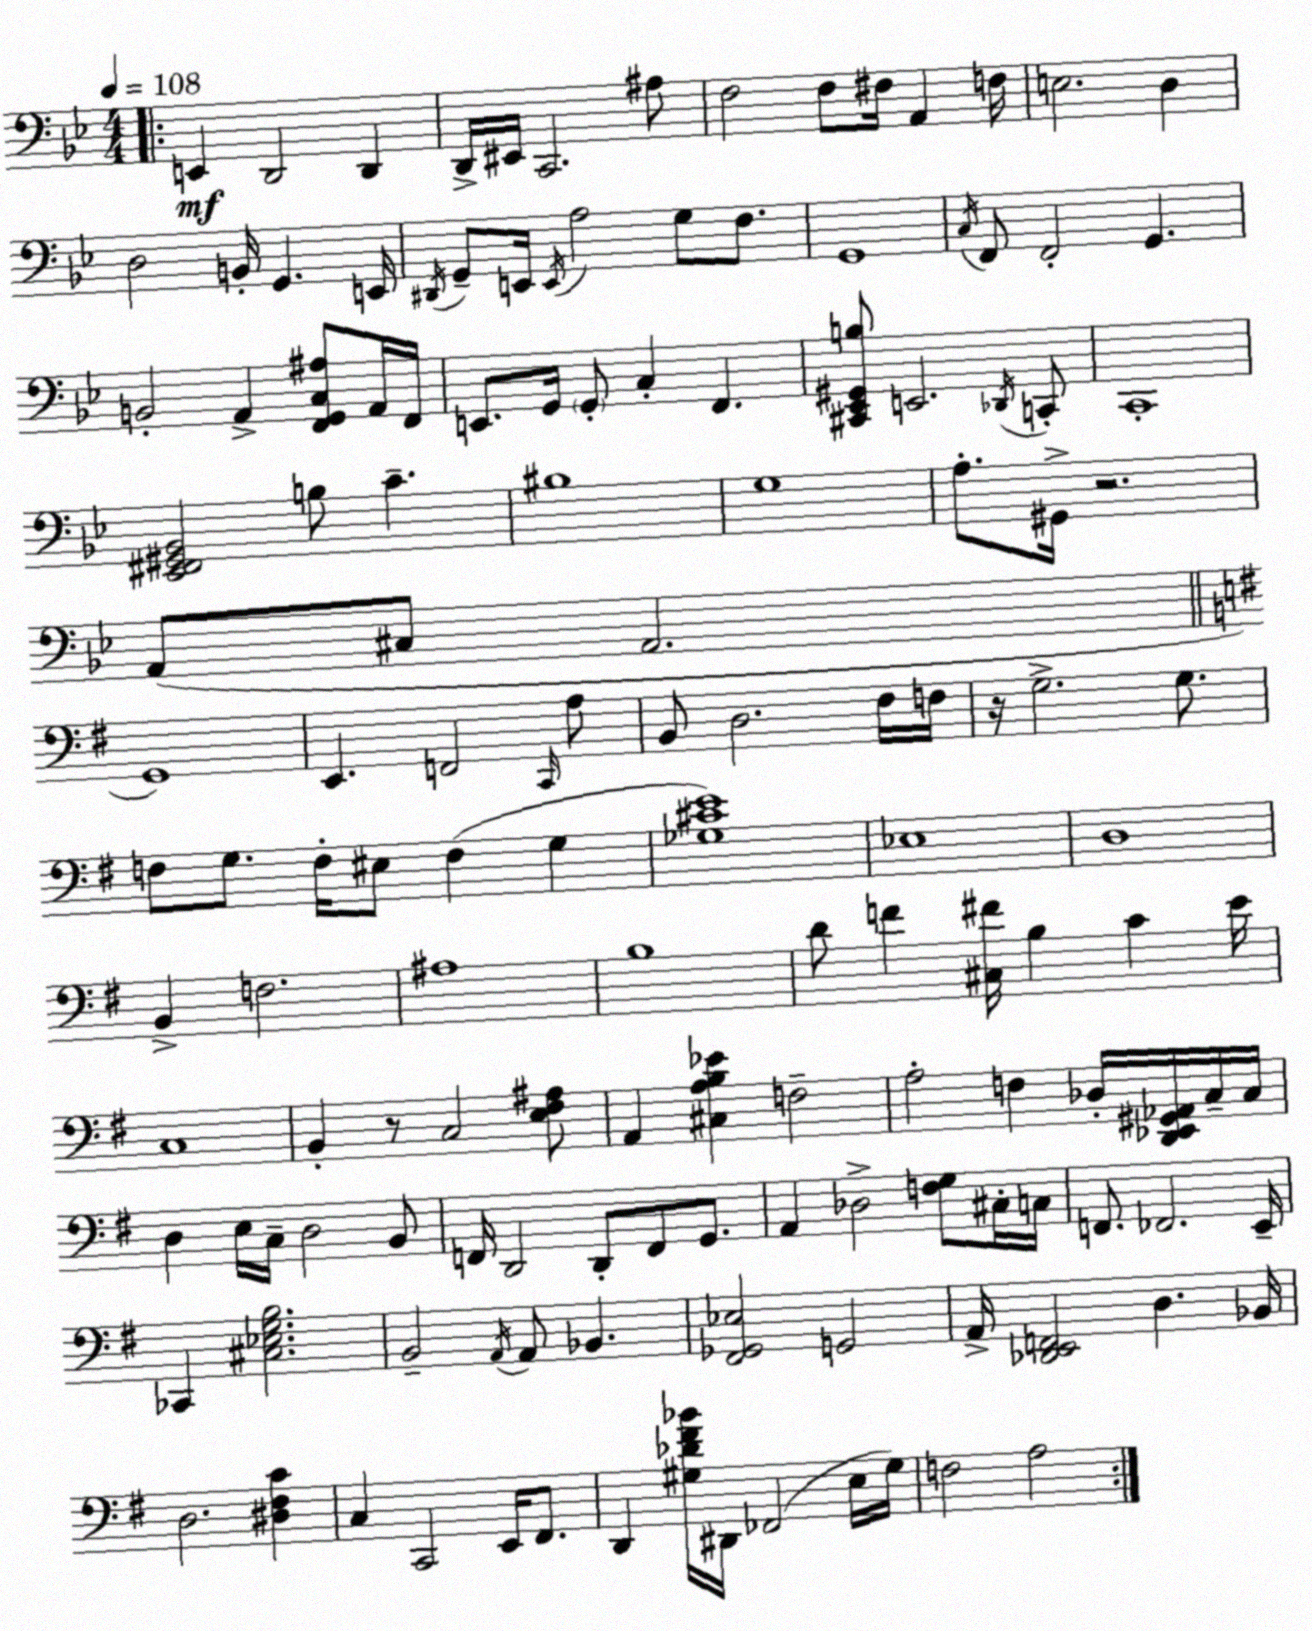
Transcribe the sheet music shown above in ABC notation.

X:1
T:
M:4/4
L:1/8
Q:1/4=108
K:Bb clef=bass
|: !mf!=E,,2 D,,4 D,,2 | !accent!D,,/2 ^E,,/2 C,,6 ^A, | F,4 F, ^F,/2 A,,2 =F,/2 | =E,6 D,2 |
D,4 .=B,,/2 G,,3 =E,,/2 | {/^D,,/2} !tenuto!G,, =E,,/2 {/=E,,/2} A,4 G, F,3/2 | G,,8 | {/C,/2} F,, .F,,4 G,,3 |
.=B,,4 !accent!A,,2 [F,,G,,C,^A,] =A,,/2 F,,/2 | =E,,3/2 G,,/2 .G,, .C,2 F,,3 | [^C,,E,,^G,,=B,] =E,,6 {/_D,,/2} .=C,, | .C,,8 |
[E,,^F,,^G,,B,,]4 =B, !tenuto!C3 | ^B,8 | G,8 | .A,3/2 !accent!^G,,/2 z6 |
(A,, ^C, A,,6 ||
K:G clef=bass
G,,8) | E,,3 =F,,4 {C,,/2} A, | B,, D,6 F,/2 =F,/2 | z/2 !accent!G,6 G,3/2 |
=F, G,3/2 .=F,/2 ^E, (=F,2 G,2 | [_G,^CE]8) | _E,8 | D,8 |
!accent!B,,2 =F,6 | ^A,8 | B,8 | D =F2 [^C,^F]/2 B,2 =C2 E/2 |
C,8 | .B,,2 z C,4 [E,F,^A,] | A,,2 [^C,A,B,_E]2 !tenuto!=F,4 | .A,4 =F,2 ._D,/2 [=D,,_E,,^G,,_A,,]/2 !tenuto!C,/2 C,/2 |
D,2 E,/2 !tenuto!C,/2 D,4 B,, | =F,,/2 D,,4 .D,, =F,, G,,3/2 | A,,2 !accent!_D,4 [=F,G,] .^C,/2 =C,/2 | =F,,3/2 _F,,6 !tenuto!E,,/2 |
_C,,2 [^C,_E,G,B,]6 | !tenuto!B,,4 {/A,,/2} A,, _B,,3 | [F,,_G,,_E,]4 =G,,4 | !accent!A,,/2 [_D,,E,,=F,,]4 =D,3 _B,,/2 |
D,6 [^D,F,C]2 | C,2 C,,4 E,,/2 F,,3/2 | D,,2 [^G,_DF_B]/2 ^D,,/2 (_F,,4 E,/2 ^G,/2) | =F,4 A,4 :|